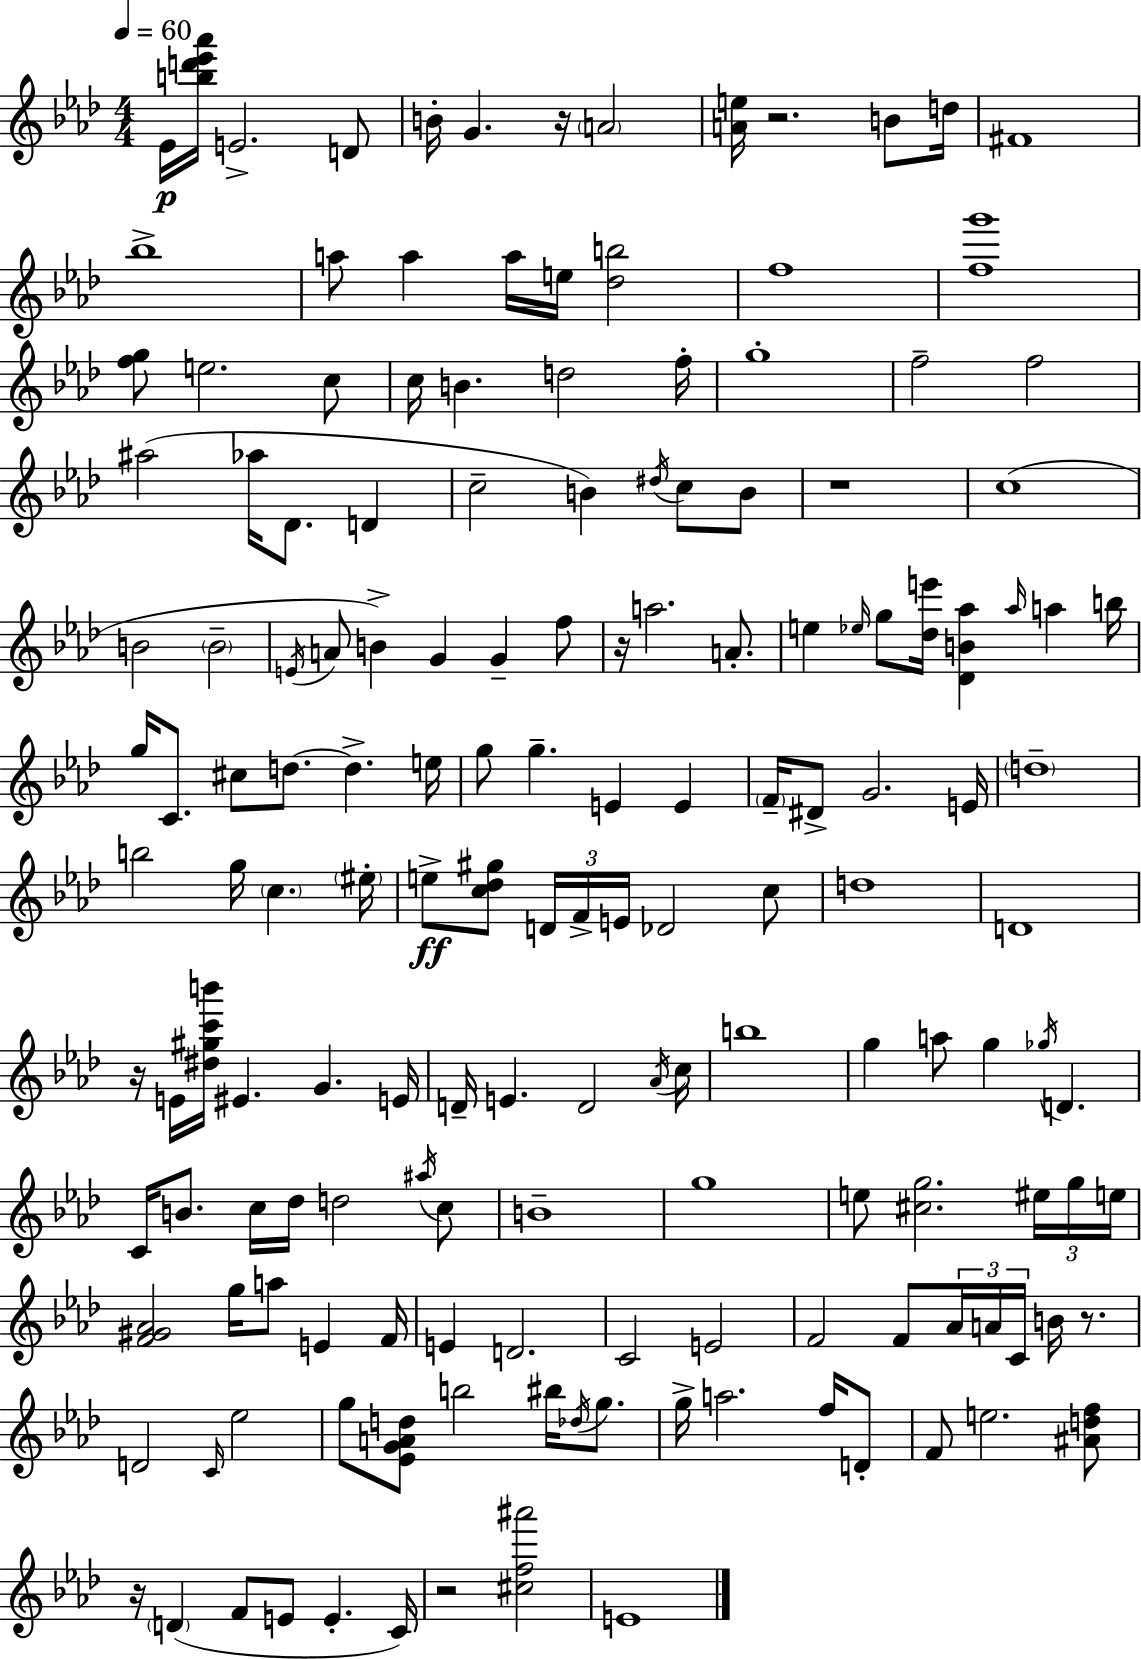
Eb4/s [B5,D6,Eb6,Ab6]/s E4/h. D4/e B4/s G4/q. R/s A4/h [A4,E5]/s R/h. B4/e D5/s F#4/w Bb5/w A5/e A5/q A5/s E5/s [Db5,B5]/h F5/w [F5,G6]/w [F5,G5]/e E5/h. C5/e C5/s B4/q. D5/h F5/s G5/w F5/h F5/h A#5/h Ab5/s Db4/e. D4/q C5/h B4/q {D#5/s} C5/e B4/e R/w C5/w B4/h B4/h {E4/s} A4/e B4/q G4/q G4/q F5/e R/s A5/h. A4/e. E5/q {Eb5/s} G5/e [Db5,E6]/s [Db4,B4,Ab5]/q {Ab5/s} A5/q B5/s G5/s C4/e. C#5/e D5/e. D5/q. E5/s G5/e G5/q. E4/q E4/q F4/s D#4/e G4/h. E4/s D5/w B5/h G5/s C5/q. E#5/s E5/e [C5,Db5,G#5]/e 3(D4/s F4/s E4/s) Db4/h C5/e D5/w D4/w R/s E4/s [D#5,G#5,C6,B6]/s E#4/q. G4/q. E4/s D4/s E4/q. D4/h {Ab4/s} C5/s B5/w G5/q A5/e G5/q {Gb5/s} D4/q. C4/s B4/e. C5/s Db5/s D5/h {A#5/s} C5/e B4/w G5/w E5/e [C#5,G5]/h. 3(E#5/s G5/s E5/s) [F4,G#4,Ab4]/h G5/s A5/e E4/q F4/s E4/q D4/h. C4/h E4/h F4/h F4/e 3(Ab4/s A4/s C4/s) B4/s R/e. D4/h {C4/s} Eb5/h G5/e [Eb4,G4,A4,D5]/e B5/h B#5/s {Db5/s} G5/e. G5/s A5/h. F5/s D4/e F4/e E5/h. [A#4,D5,F5]/e R/s D4/q F4/e E4/e E4/q. C4/s R/h [C#5,F5,A#6]/h E4/w